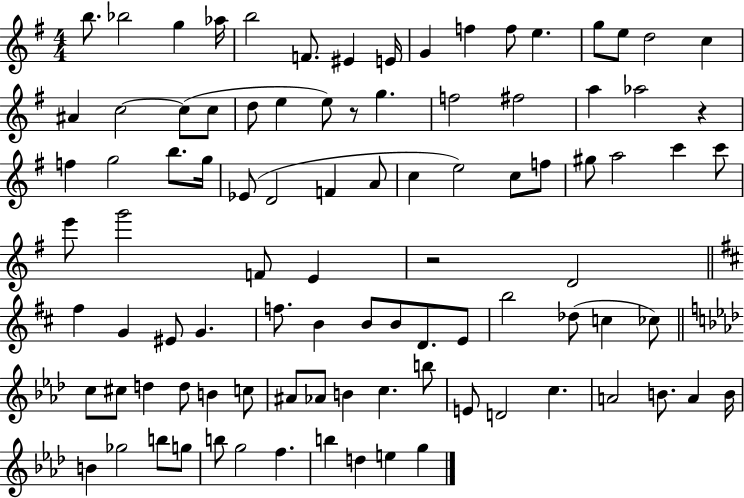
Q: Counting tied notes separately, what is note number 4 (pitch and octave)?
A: Ab5